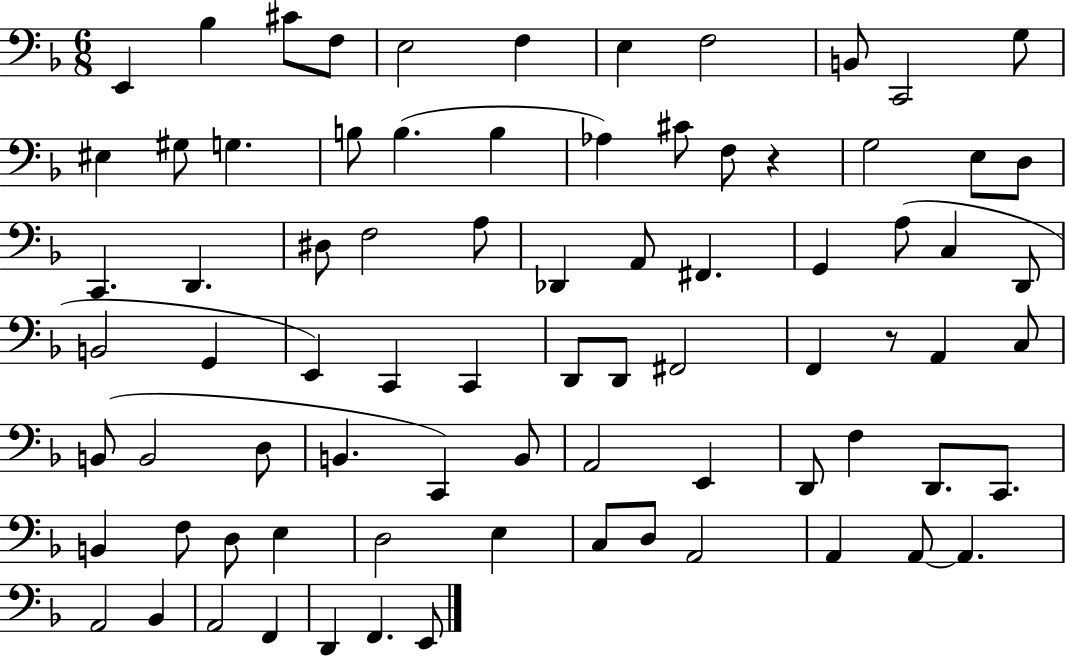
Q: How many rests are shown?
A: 2